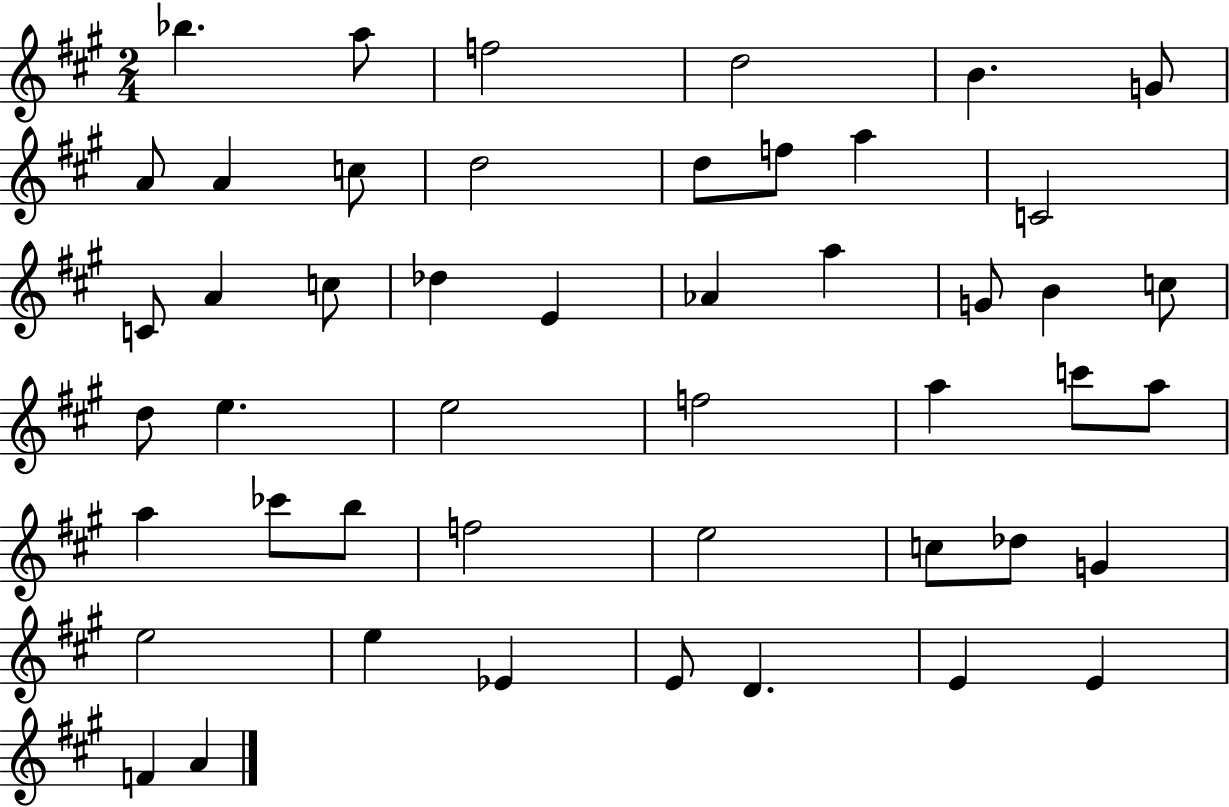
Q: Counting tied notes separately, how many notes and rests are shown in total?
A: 48